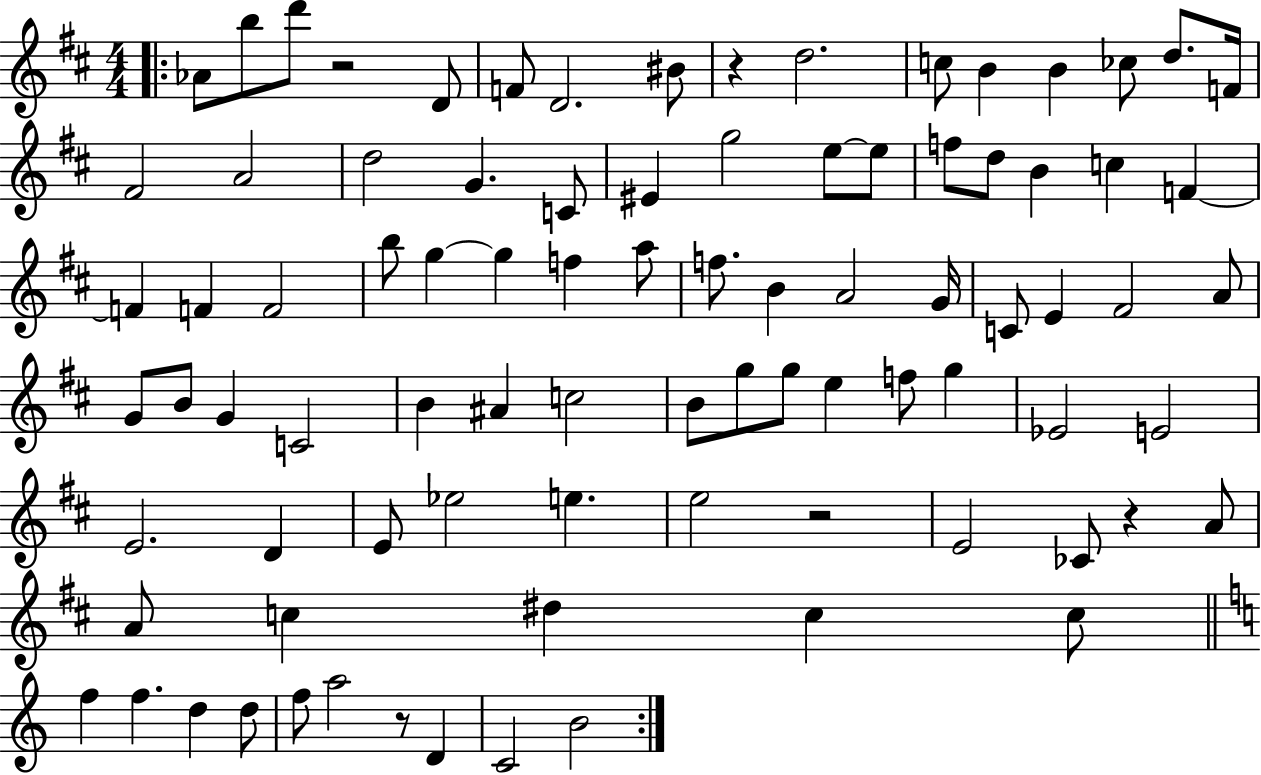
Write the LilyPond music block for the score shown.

{
  \clef treble
  \numericTimeSignature
  \time 4/4
  \key d \major
  \repeat volta 2 { \bar ".|:" aes'8 b''8 d'''8 r2 d'8 | f'8 d'2. bis'8 | r4 d''2. | c''8 b'4 b'4 ces''8 d''8. f'16 | \break fis'2 a'2 | d''2 g'4. c'8 | eis'4 g''2 e''8~ e''8 | f''8 d''8 b'4 c''4 f'4~ | \break f'4 f'4 f'2 | b''8 g''4~ g''4 f''4 a''8 | f''8. b'4 a'2 g'16 | c'8 e'4 fis'2 a'8 | \break g'8 b'8 g'4 c'2 | b'4 ais'4 c''2 | b'8 g''8 g''8 e''4 f''8 g''4 | ees'2 e'2 | \break e'2. d'4 | e'8 ees''2 e''4. | e''2 r2 | e'2 ces'8 r4 a'8 | \break a'8 c''4 dis''4 c''4 c''8 | \bar "||" \break \key c \major f''4 f''4. d''4 d''8 | f''8 a''2 r8 d'4 | c'2 b'2 | }
}